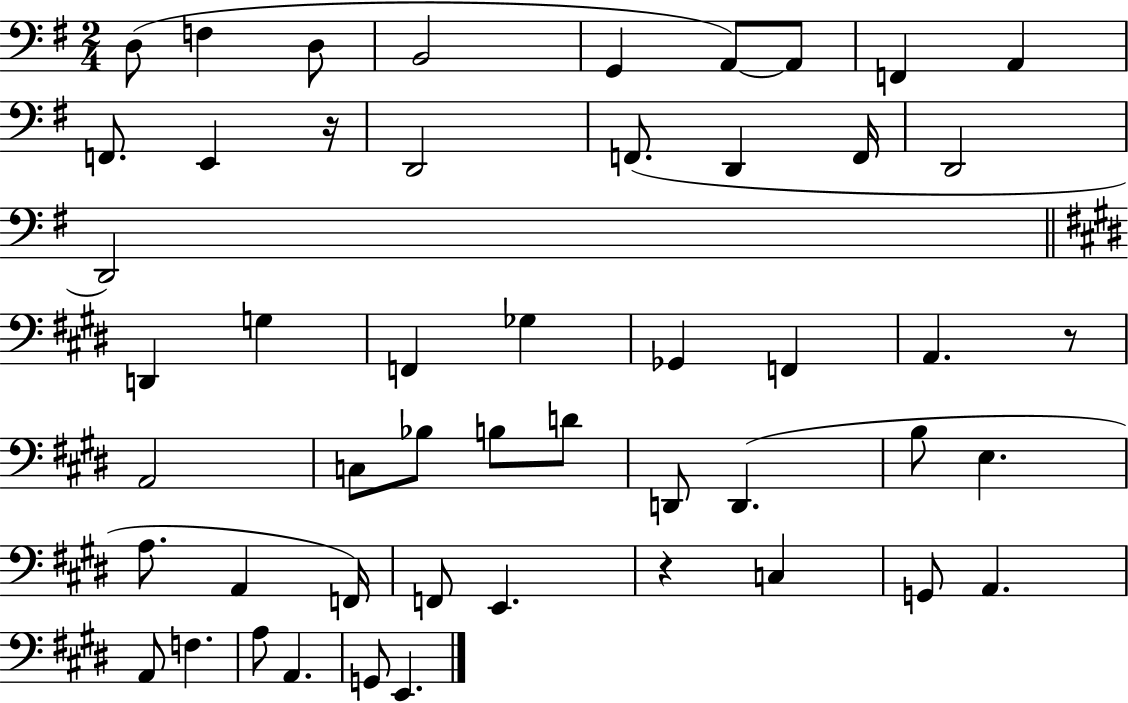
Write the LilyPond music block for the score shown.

{
  \clef bass
  \numericTimeSignature
  \time 2/4
  \key g \major
  d8( f4 d8 | b,2 | g,4 a,8~) a,8 | f,4 a,4 | \break f,8. e,4 r16 | d,2 | f,8.( d,4 f,16 | d,2 | \break d,2) | \bar "||" \break \key e \major d,4 g4 | f,4 ges4 | ges,4 f,4 | a,4. r8 | \break a,2 | c8 bes8 b8 d'8 | d,8 d,4.( | b8 e4. | \break a8. a,4 f,16) | f,8 e,4. | r4 c4 | g,8 a,4. | \break a,8 f4. | a8 a,4. | g,8 e,4. | \bar "|."
}